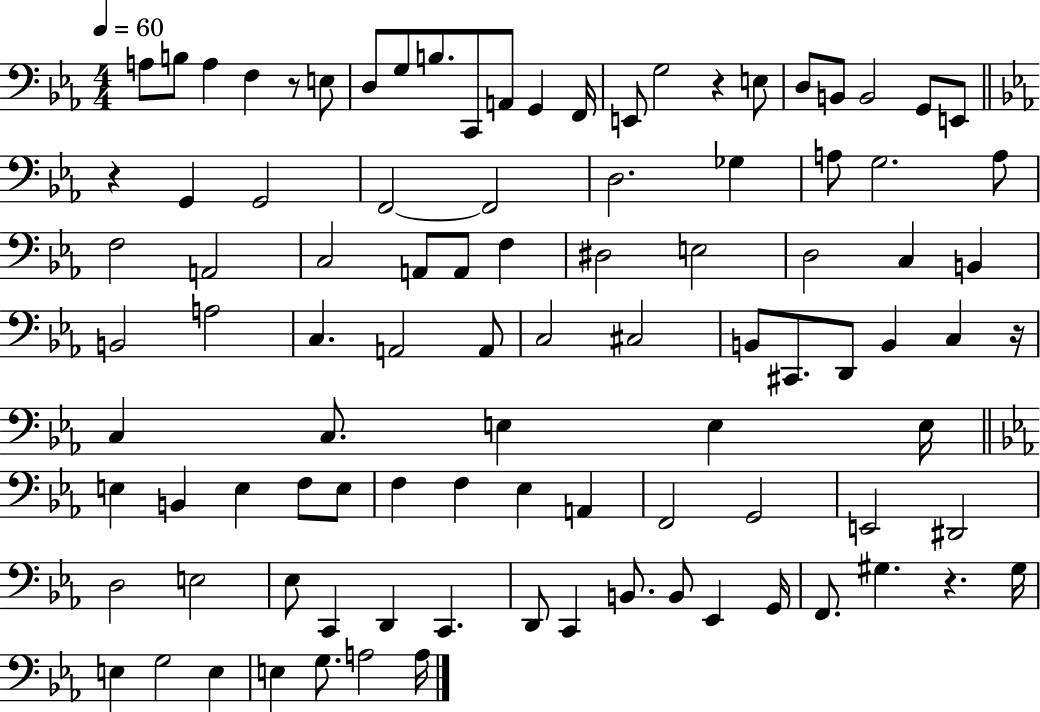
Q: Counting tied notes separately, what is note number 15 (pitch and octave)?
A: E3